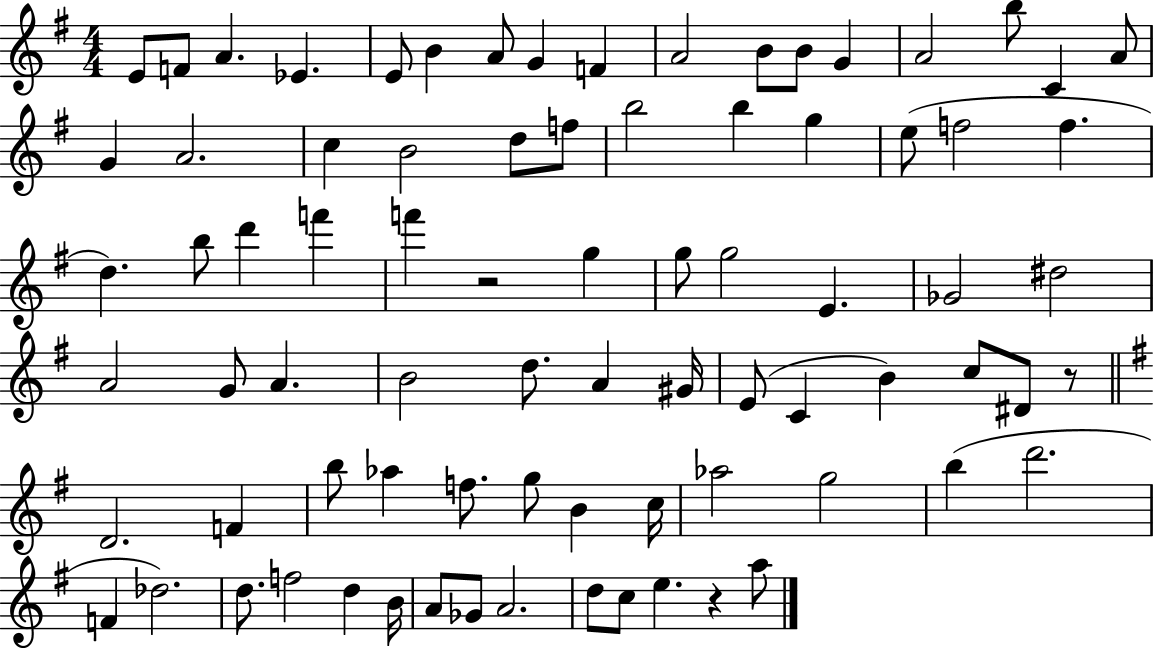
E4/e F4/e A4/q. Eb4/q. E4/e B4/q A4/e G4/q F4/q A4/h B4/e B4/e G4/q A4/h B5/e C4/q A4/e G4/q A4/h. C5/q B4/h D5/e F5/e B5/h B5/q G5/q E5/e F5/h F5/q. D5/q. B5/e D6/q F6/q F6/q R/h G5/q G5/e G5/h E4/q. Gb4/h D#5/h A4/h G4/e A4/q. B4/h D5/e. A4/q G#4/s E4/e C4/q B4/q C5/e D#4/e R/e D4/h. F4/q B5/e Ab5/q F5/e. G5/e B4/q C5/s Ab5/h G5/h B5/q D6/h. F4/q Db5/h. D5/e. F5/h D5/q B4/s A4/e Gb4/e A4/h. D5/e C5/e E5/q. R/q A5/e